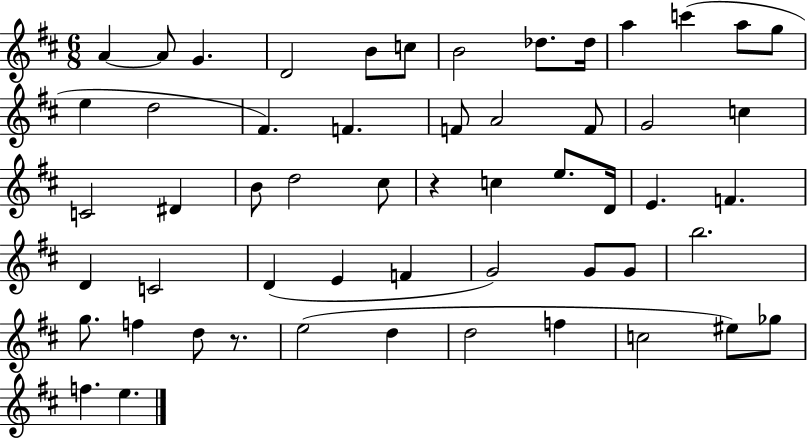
{
  \clef treble
  \numericTimeSignature
  \time 6/8
  \key d \major
  a'4~ a'8 g'4. | d'2 b'8 c''8 | b'2 des''8. des''16 | a''4 c'''4( a''8 g''8 | \break e''4 d''2 | fis'4.) f'4. | f'8 a'2 f'8 | g'2 c''4 | \break c'2 dis'4 | b'8 d''2 cis''8 | r4 c''4 e''8. d'16 | e'4. f'4. | \break d'4 c'2 | d'4( e'4 f'4 | g'2) g'8 g'8 | b''2. | \break g''8. f''4 d''8 r8. | e''2( d''4 | d''2 f''4 | c''2 eis''8) ges''8 | \break f''4. e''4. | \bar "|."
}